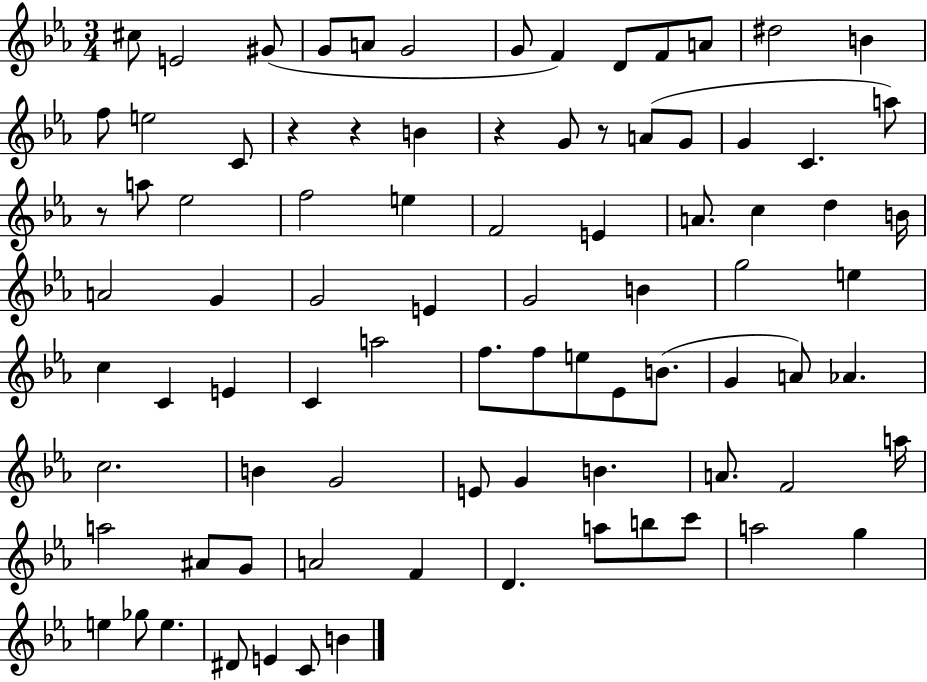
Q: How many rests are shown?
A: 5